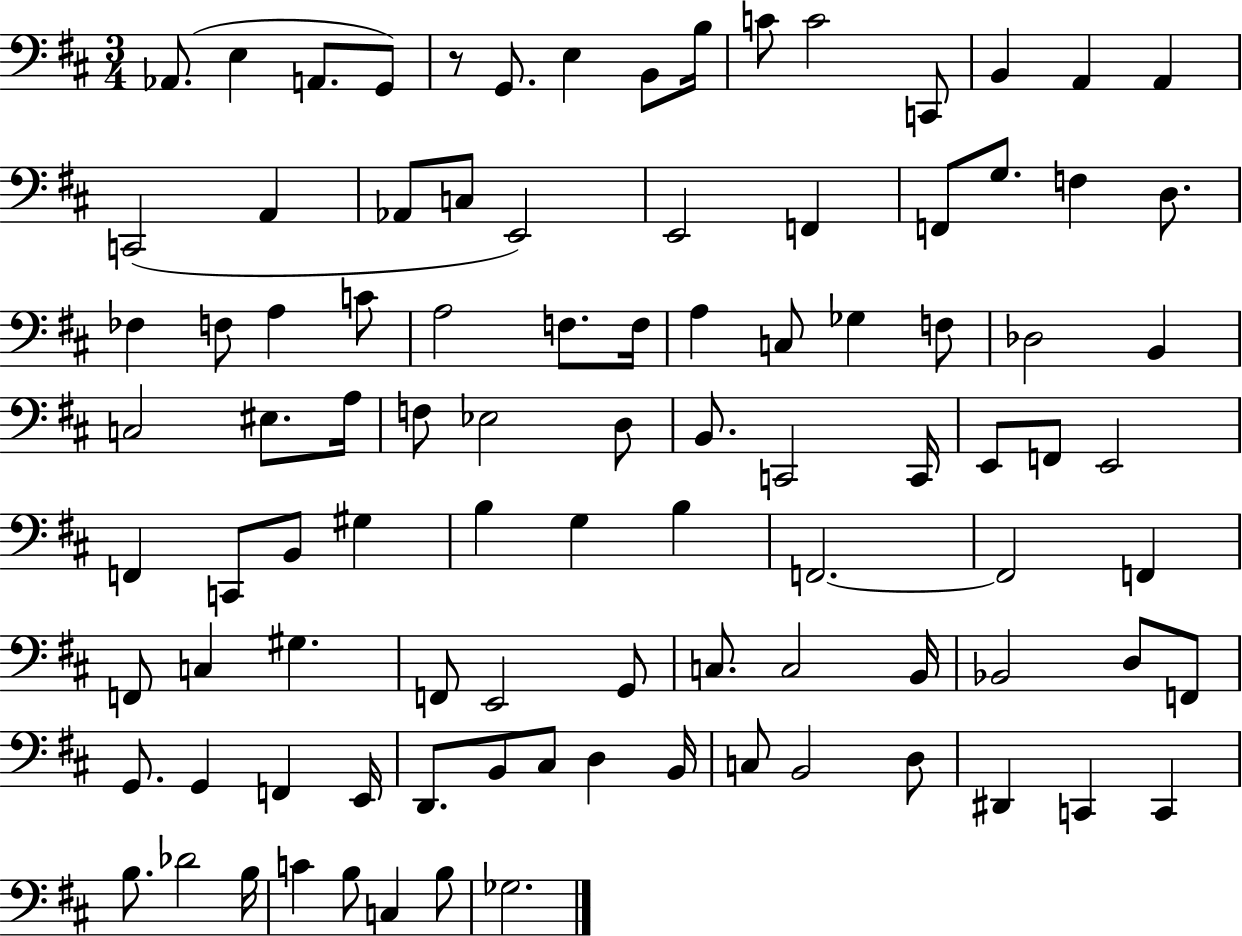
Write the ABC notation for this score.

X:1
T:
M:3/4
L:1/8
K:D clef=bass
(_A,,3/2 E,2 =A,,3/2 G,,) | z G,,3/2 E,2 B,, B,/2 | =C =C4 =C,, | B,,2 A,,2 A,,2 |
(=C,,4 A,,2 | _A,, =C, E,,4) | E,,4 =F,,2 | =F,, G,3/2 =F,2 D,3/2 |
_F,2 =F, A,2 =C | A,4 =F,3/2 =F,/2 | A,2 =C, _G,2 =F, | _D,4 B,,2 |
=C,4 ^E,3/2 A,/2 | =F, _E,4 D, | B,,3/2 =C,,4 =C,,/2 | E,, =F,, E,,4 |
=F,,2 =C,, B,, ^G,2 | B,2 G,2 B,2 | =F,,6- | =F,,4 =F,,2 |
=F,, =C,2 ^G,3 | =F,, E,,4 G,, | =C,3/2 =C,4 B,,/2 | _B,,4 D, =F,, |
G,,3/2 G,,2 =F,,2 E,,/2 | D,,3/2 B,, C, D,2 B,,/2 | =C, B,,4 D, | ^D,,2 =C,,2 =C,,2 |
B,3/2 _D4 B,/2 | =C2 B, =C,2 B, | _G,6 |]